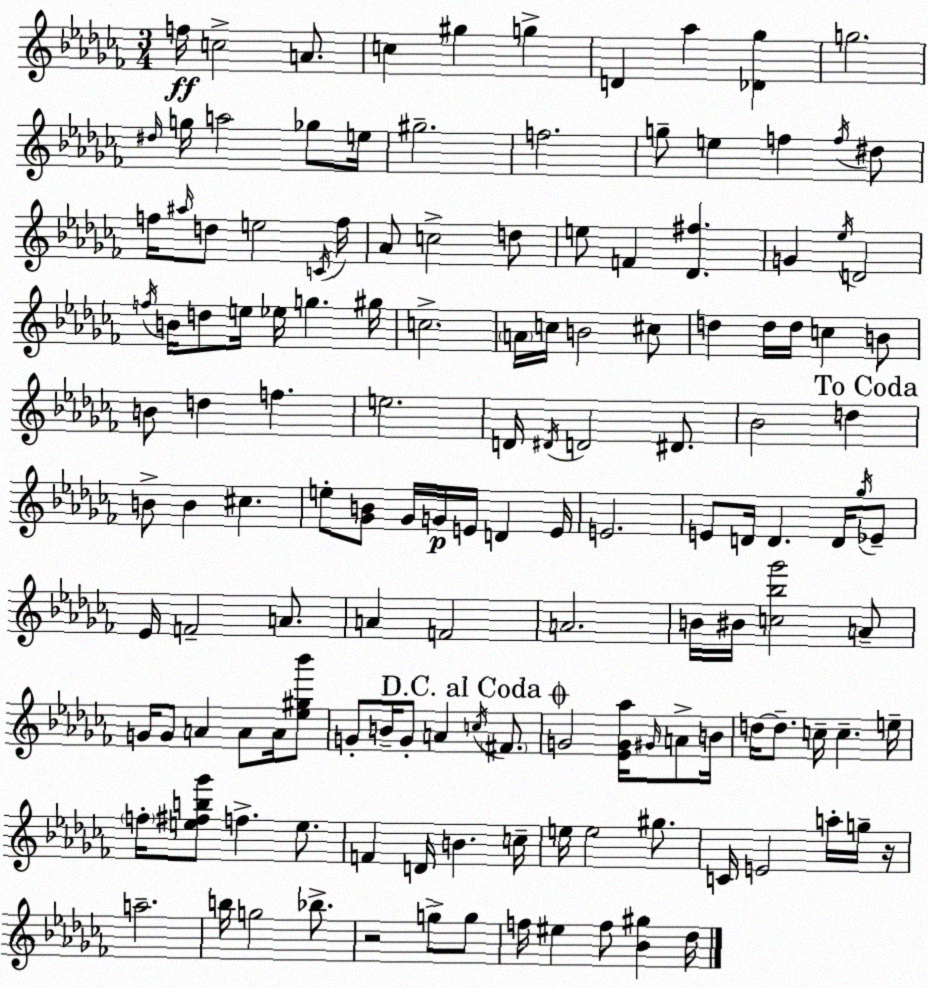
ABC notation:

X:1
T:
M:3/4
L:1/8
K:Abm
!ff!=f/2 !accent!=c4 =A3/2 | =c2 ^g2 !accent!=g2 | =D2 a2 [_Dg]2 | =g6 |
{^d/2} =g/2 =a4 _g =e/2 | !tenuto!^g6 | =f6 | !tenuto!=g =e2 =f2 {/=f/2} ^d |
=f/2 {^a/2} =d =e4 {/=C/2} =f/2 | A !accent!=c4 =d | =e =F2 [D^f]3 | =G2 {/e/2} =D4 |
{/=f/2} =B/2 =d =e/2 _e/2 =g3 ^g/2 | !accent!=c6 | =A/2 =c/2 =B4 ^c | =d2 =d/2 =d/2 =c2 =B |
=B =d2 =f3 | =e6 | =D/2 {/^D/2} =D4 ^D3/2 | B4 =d2 "^To Coda"|
!accent!=B =B2 ^c3 | .=e [G=B] G/2 !p!=G/2 =E/2 =D2 =E/2 | =E6 | =E =D/2 =D3 =D/2 {/g/2} !tenuto!_E |
E/2 !tenuto!=F4 =A3/2 | =A2 =F4 | =A6 | =B/2 ^B/2 [=c_bg']4 !tenuto!=A |
=G/2 =G =A2 =A =A/2 [e^gb'] | .=G !tenuto!=B/2 .=G =A2 {/=c/2} ^F3/2 "^D.C. al Coda"| !coda!=G4 [E=Ga]/2 {^G/2} !accent!=A =B/2 | =d/2- !tenuto!=d3/2 !tenuto!=c/2 !tenuto!=c3 !tenuto!=e/2 |
.=f/2 [=e^f=bg'] !accent!=f3 =e3/2 | =F2 =D/2 =B3 !tenuto!=c/2 | =e/2 =e4 ^g3/2 | =C/2 =E4 .=a/2 !tenuto!=g/2 z/2 |
!tenuto!=a6 | =b/2 =g4 !accent!_b3/2 | z4 !accent!=g =g | =f/2 ^e2 =f [B^g]2 d/2 |]